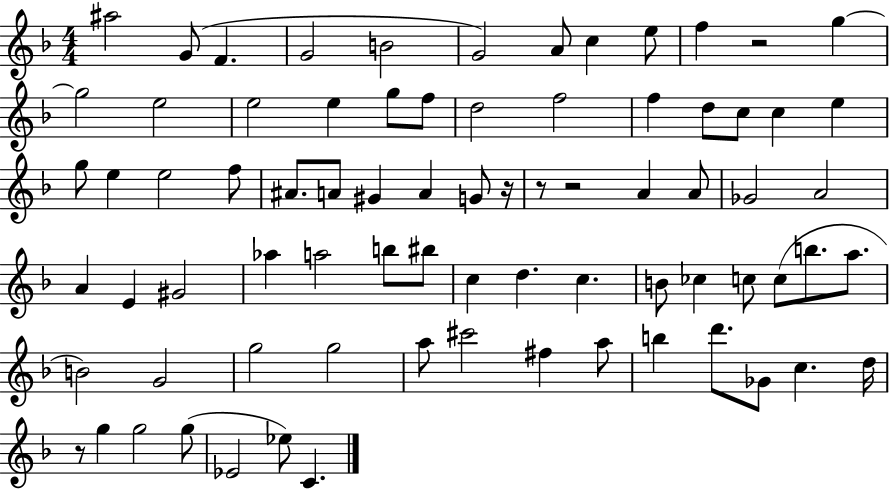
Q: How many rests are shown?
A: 5